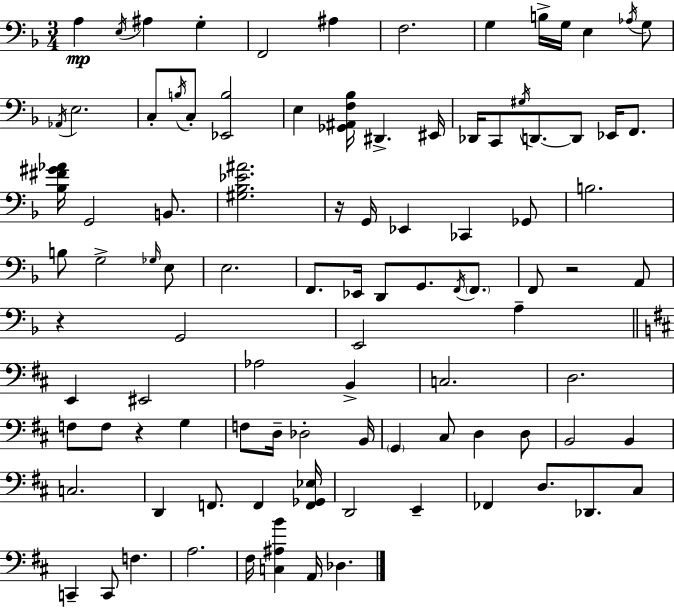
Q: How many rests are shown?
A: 4